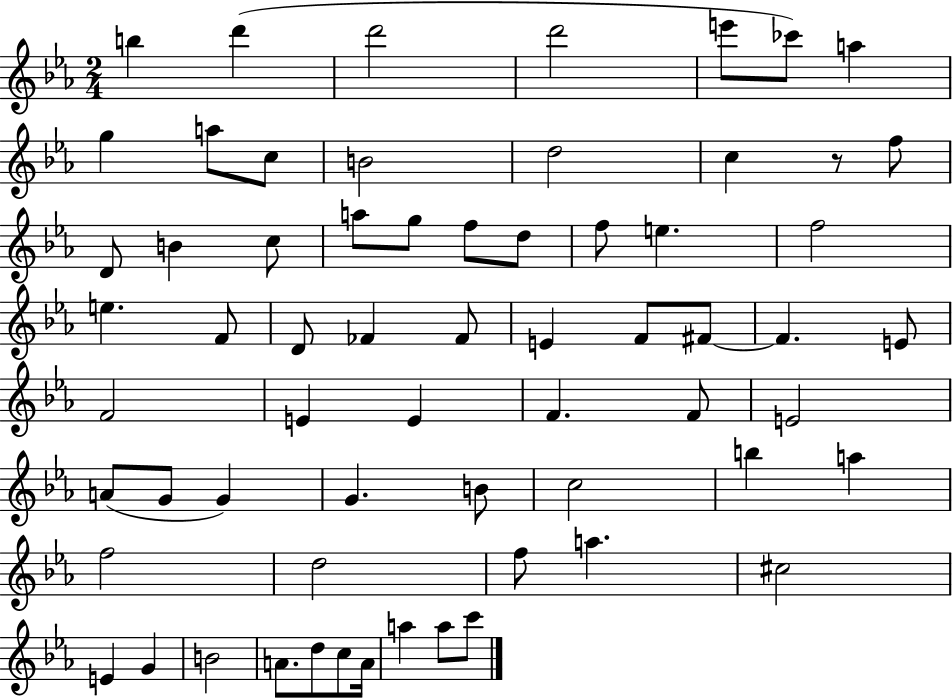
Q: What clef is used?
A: treble